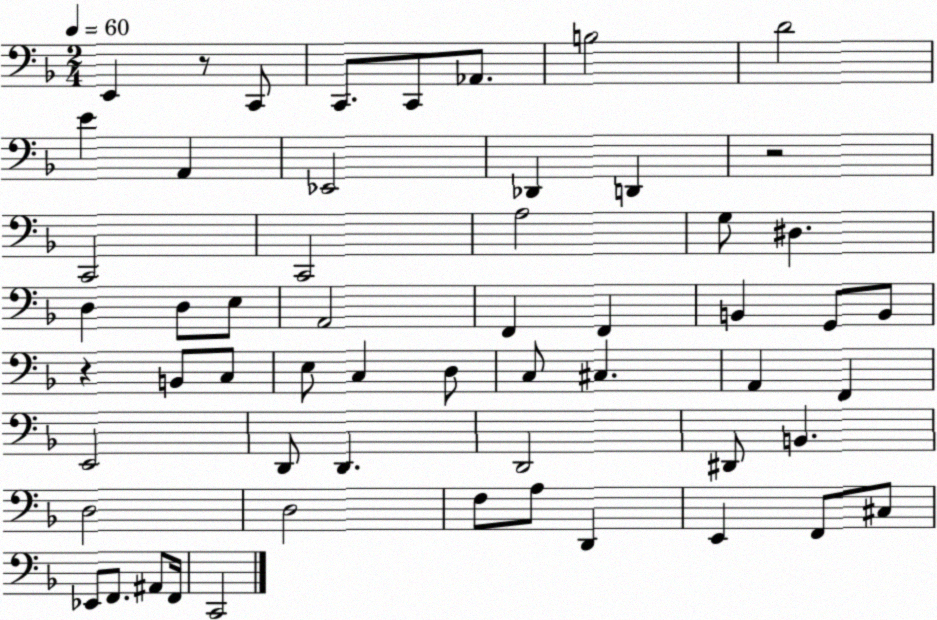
X:1
T:
M:2/4
L:1/8
Q:1/4=60
K:F clef=bass
E,,2 z C,, | C,,3/2 C,, _A,,3/2 | =B,4 | D4 |
E2 A,,2 | _E,,4 | _D,,2 =D,,2 | z4 |
C,,4 | C,,4 | A,4 | G, ^D,3 |
D,2 D, E, | A,,4 | F,,2 F,,2 | =B,,2 G,, =B,, |
z2 =B,, C, | E, C,2 D, | C, ^C,3 | A,,2 F,,2 |
E,,4 | D,, D,,3 | D,,4 | ^D,, =B,,3 |
D,4 | D,4 | F, A, D,,2 | E,,2 F,, ^C, |
_E,, F,,3/2 ^A,, F,,/2 | C,,4 |]